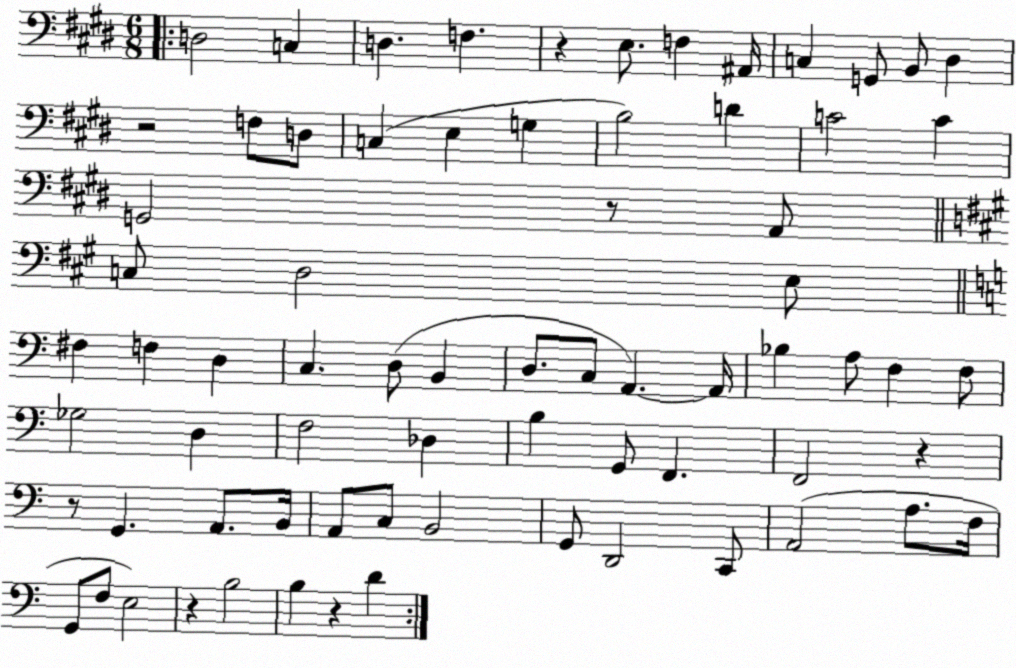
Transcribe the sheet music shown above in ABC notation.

X:1
T:
M:6/8
L:1/8
K:E clef=bass
|: =D,4 =C,2 | =D,3 =F,3 | z2 E,3/2 =F,2 ^A,,/2 | =C,2 =G,, B,, D,2 |
z4 =F, =D, | (=C,2 E,2 =G,2 | B,4) =D2 | =C4 =C2 |
=G,,4 z A,, ||
K:A clef=bass
=C, D,4 E, ||
K:C clef=bass
^F,2 =F,2 D,2 | C,3 (D, B,,2 | D,3/2 C, A,,3-) A,,/2 | _B,2 A, F,2 F, |
_G,4 D,2 | F,4 _D,2 | B,2 G,, F,,3 | F,,4 z2 |
z G,,3 A,,3/2 B,,/2 | A,, C, B,,4 | G,, D,,4 C,, | (A,,4 A,3/2 F,/2 |
G,, F, E,4) | z2 B,4 | B,2 z2 D2 :|